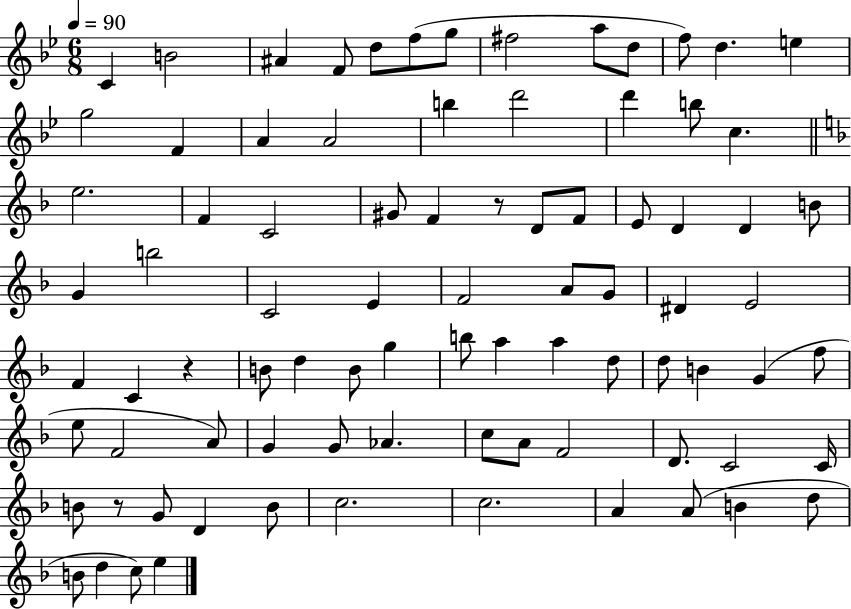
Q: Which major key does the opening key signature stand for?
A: Bb major